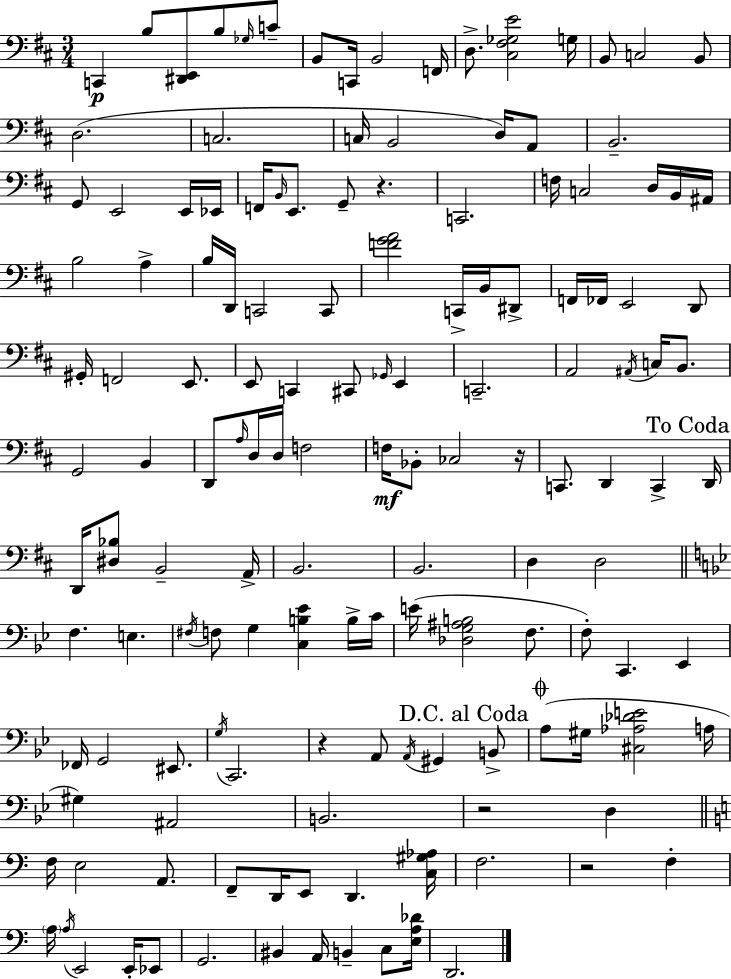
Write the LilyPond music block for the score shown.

{
  \clef bass
  \numericTimeSignature
  \time 3/4
  \key d \major
  c,4\p b8 <dis, e,>8 b8 \grace { ges16 } c'8-- | b,8 c,16 b,2 f,16 | d8.-> <cis fis ges e'>2 g16 | b,8 c2 b,8 | \break d2.( | c2. | c16 b,2 d16) a,8 | b,2.-- | \break g,8 e,2 e,16 ees,16 | f,16 \grace { b,16 } e,8. g,8-- r4. | c,2. | f16 c2 d16 b,16 ais,16 | \break b2 a4-> | b16 d,16 c,2 c,8 | <f' g' a'>2 c,16-> b,16 dis,8-> | f,16 fes,16 e,2 d,8 | \break gis,16-. f,2 e,8. | e,8 c,4 cis,8 \grace { ges,16 } e,4 | c,2.-- | a,2 \acciaccatura { ais,16 } c16 b,8. | \break g,2 b,4 | d,8 \grace { a16 } d16 d16 f2 | f16\mf bes,8-. ces2 r16 | c,8. d,4 c,4-> d,16 | \break \once \override Score.RehearsalMark.break-visibility = #begin-of-line-invisible \once \override Score.RehearsalMark.self-alignment-X = #RIGHT \mark "To Coda" d,16 <dis bes>8 b,2-- a,16-> | b,2. | b,2. | d4 d2 | \break \bar "||" \break \key bes \major f4. e4. | \acciaccatura { fis16 } f8 g4 <c b ees'>4 b16-> c'16 | e'16( <des g ais b>2 f8. | f8-.) c,4. ees,4 | \break fes,16 g,2 eis,8. | \acciaccatura { g16 } c,2. | r4 a,8 \acciaccatura { a,16 } gis,4 b,8-> | \once \override Score.RehearsalMark.break-visibility = #begin-of-line-invisible \once \override Score.RehearsalMark.self-alignment-X = #RIGHT \mark "D.C. al Coda" <>^\markup { \musicglyph "scripts.coda" } a8( gis16 <cis aes des' e'>2 a16 | \break gis4) ais,2 | b,2. | r2 d4 | \bar "||" \break \key a \minor f16 e2 a,8. | f,8-- d,16 e,8 d,4. <c gis aes>16 | f2. | r2 f4-. | \break \parenthesize a16 \acciaccatura { a16 } e,2 e,16-. ees,8 | g,2. | bis,4 a,16 b,4-- c8 <e a des'>16 | d,2. | \break \bar "|."
}